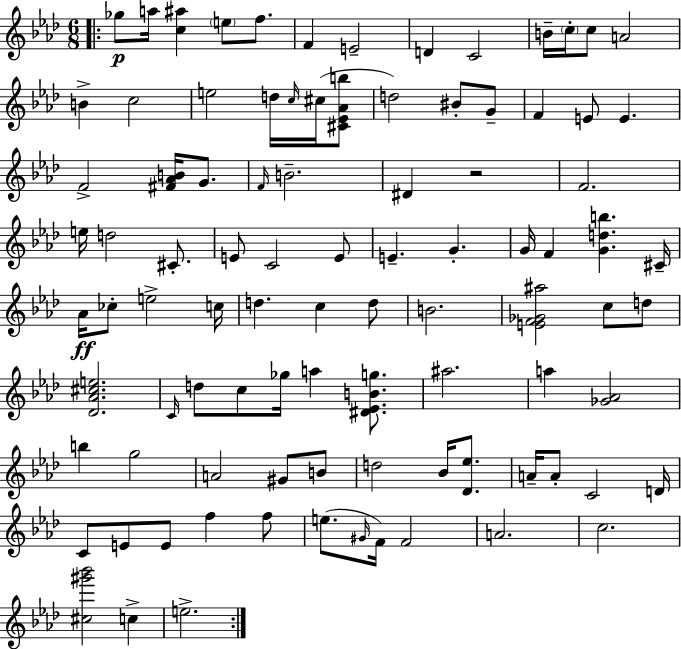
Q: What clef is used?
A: treble